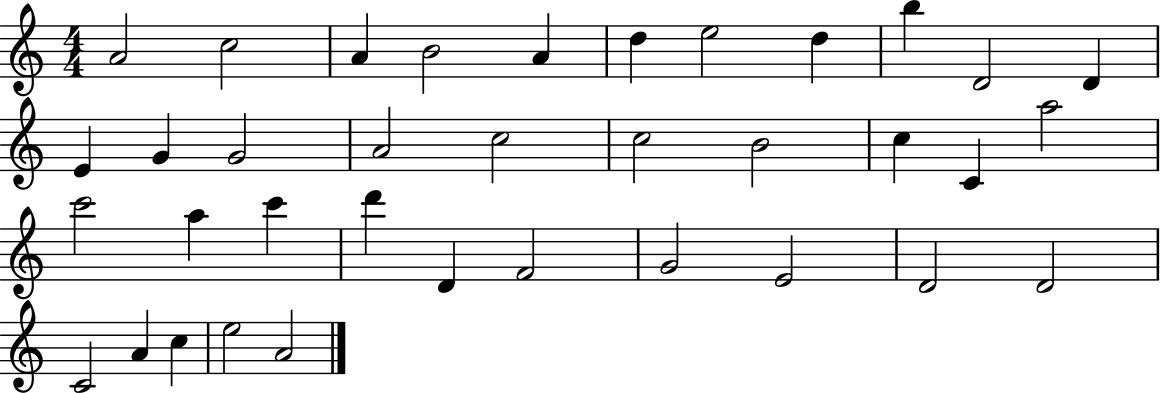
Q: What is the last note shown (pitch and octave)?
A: A4